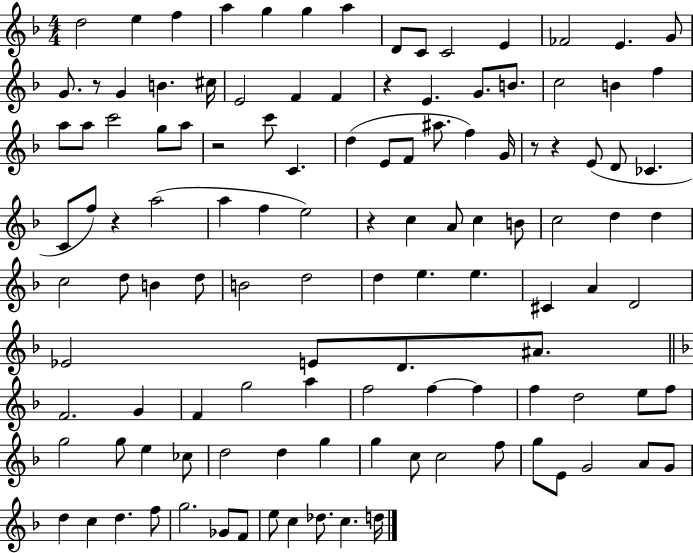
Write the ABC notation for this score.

X:1
T:
M:4/4
L:1/8
K:F
d4 e2 f2 | a2 g2 g2 a2 | D C C4 E2 | _F4 E3 G |
G3/2 z G2 =B3 ^c/2 | E4 F2 F2 | z2 E3 G3/2 =B3/2 | c4 =B2 f2 |
a a c'4 g a | z4 c' C3 | (d2 E F ^a3/2 f2) G/2 | z z2 (E D _C3 |
C f) z2 (a4 | a2 f2 e4) | z2 c2 A c2 =B | c4 d2 d2 |
c4 d =B2 d | =B4 d4 | d2 e3 e3 | ^C2 A2 D4 |
_E4 =E D3/2 ^A3/2 ||
K:F
F6 G2 | F2 g4 a2 | f4 f2- f2 | f2 d4 e f |
g4 g e2 _c | d4 d2 g2 | g2 c c4 f | g E G4 A G |
d2 c2 d3 f | g6 _G F | e c2 _d3/2 c3 =d/2 |]